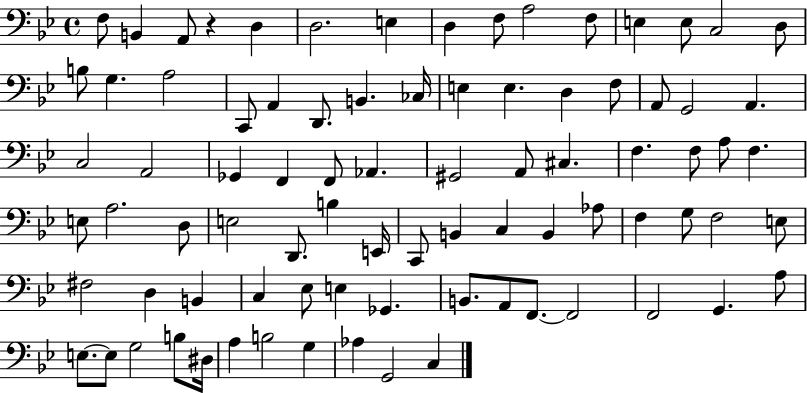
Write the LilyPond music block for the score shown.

{
  \clef bass
  \time 4/4
  \defaultTimeSignature
  \key bes \major
  f8 b,4 a,8 r4 d4 | d2. e4 | d4 f8 a2 f8 | e4 e8 c2 d8 | \break b8 g4. a2 | c,8 a,4 d,8. b,4. ces16 | e4 e4. d4 f8 | a,8 g,2 a,4. | \break c2 a,2 | ges,4 f,4 f,8 aes,4. | gis,2 a,8 cis4. | f4. f8 a8 f4. | \break e8 a2. d8 | e2 d,8. b4 e,16 | c,8 b,4 c4 b,4 aes8 | f4 g8 f2 e8 | \break fis2 d4 b,4 | c4 ees8 e4 ges,4. | b,8. a,8 f,8.~ f,2 | f,2 g,4. a8 | \break e8.~ e8 g2 b8 dis16 | a4 b2 g4 | aes4 g,2 c4 | \bar "|."
}